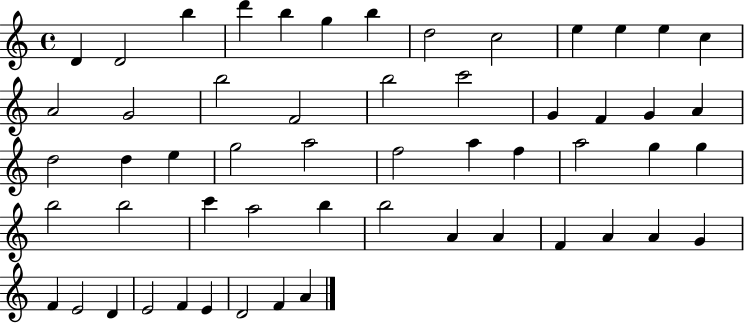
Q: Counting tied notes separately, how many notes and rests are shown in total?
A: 55